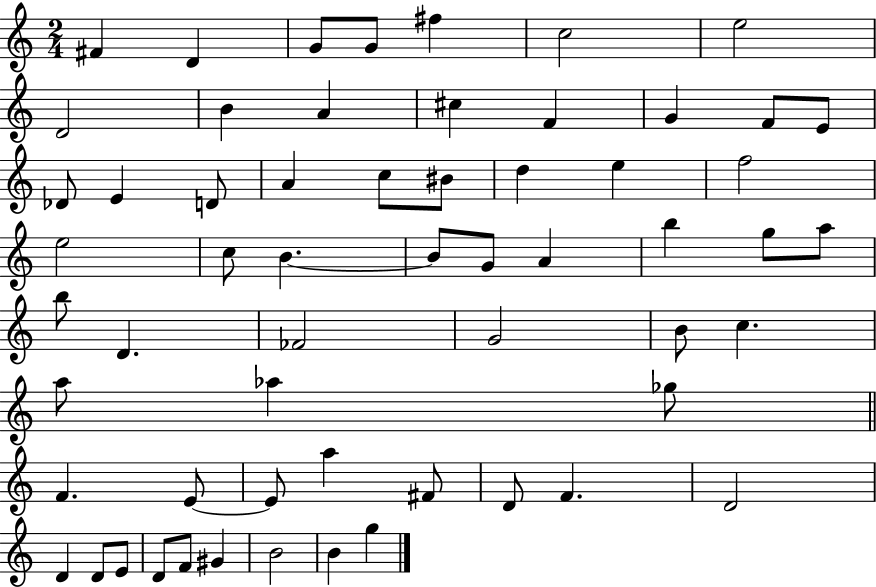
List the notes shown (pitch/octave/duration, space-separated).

F#4/q D4/q G4/e G4/e F#5/q C5/h E5/h D4/h B4/q A4/q C#5/q F4/q G4/q F4/e E4/e Db4/e E4/q D4/e A4/q C5/e B#4/e D5/q E5/q F5/h E5/h C5/e B4/q. B4/e G4/e A4/q B5/q G5/e A5/e B5/e D4/q. Fb4/h G4/h B4/e C5/q. A5/e Ab5/q Gb5/e F4/q. E4/e E4/e A5/q F#4/e D4/e F4/q. D4/h D4/q D4/e E4/e D4/e F4/e G#4/q B4/h B4/q G5/q